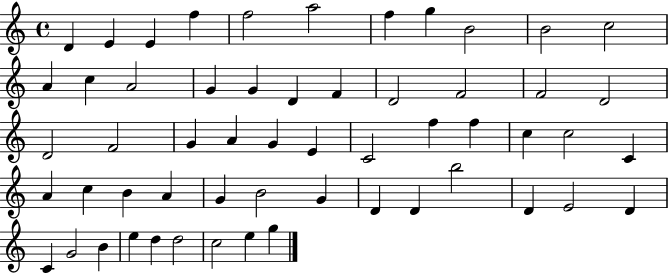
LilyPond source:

{
  \clef treble
  \time 4/4
  \defaultTimeSignature
  \key c \major
  d'4 e'4 e'4 f''4 | f''2 a''2 | f''4 g''4 b'2 | b'2 c''2 | \break a'4 c''4 a'2 | g'4 g'4 d'4 f'4 | d'2 f'2 | f'2 d'2 | \break d'2 f'2 | g'4 a'4 g'4 e'4 | c'2 f''4 f''4 | c''4 c''2 c'4 | \break a'4 c''4 b'4 a'4 | g'4 b'2 g'4 | d'4 d'4 b''2 | d'4 e'2 d'4 | \break c'4 g'2 b'4 | e''4 d''4 d''2 | c''2 e''4 g''4 | \bar "|."
}